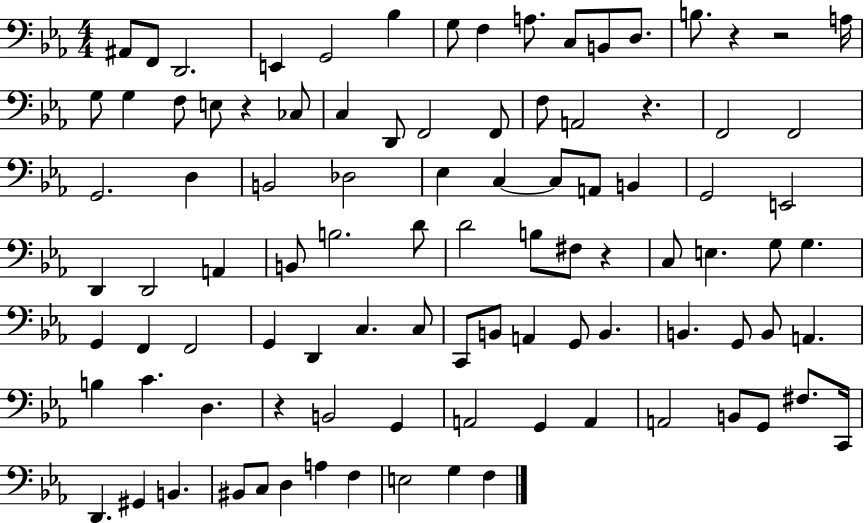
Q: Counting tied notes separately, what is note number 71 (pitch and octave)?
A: B2